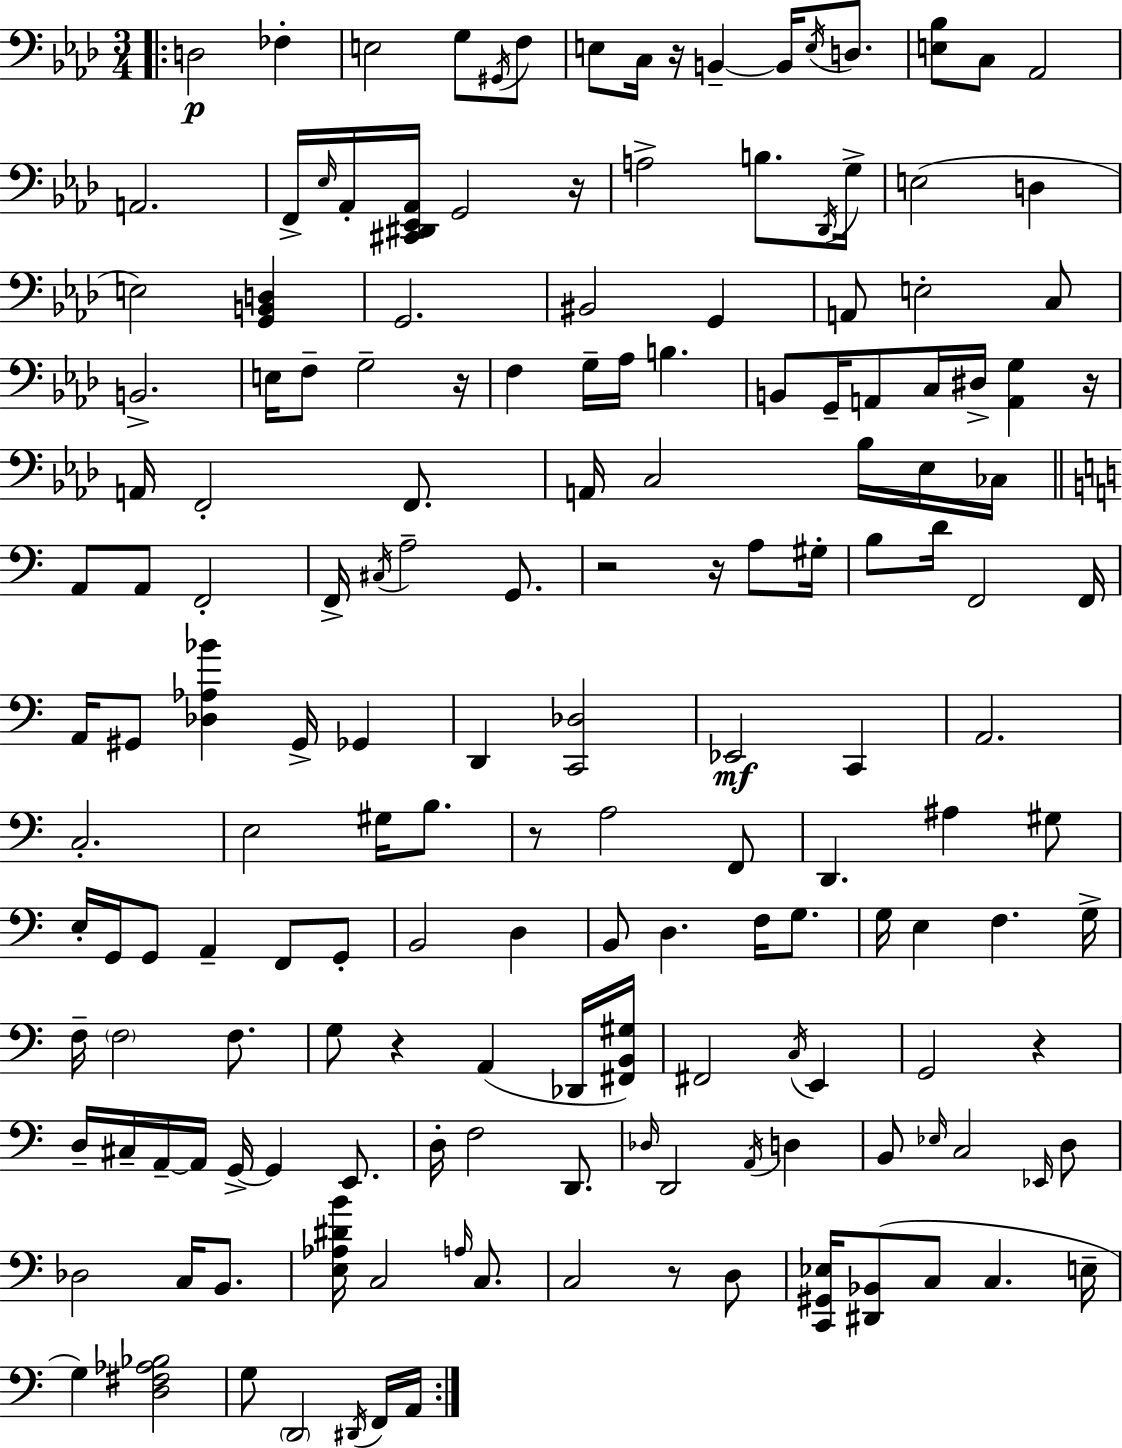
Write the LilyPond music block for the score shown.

{
  \clef bass
  \numericTimeSignature
  \time 3/4
  \key aes \major
  \repeat volta 2 { \bar ".|:" d2\p fes4-. | e2 g8 \acciaccatura { gis,16 } f8 | e8 c16 r16 b,4--~ b,16 \acciaccatura { e16 } d8. | <e bes>8 c8 aes,2 | \break a,2. | f,16-> \grace { ees16 } aes,16-. <cis, dis, ees, aes,>16 g,2 r16 | a2-> b8. \acciaccatura { des,16 } g16-> | e2( d4 | \break e2) <g, b, d>4 | g,2. | bis,2 g,4 | a,8 e2-. c8 | \break b,2.-> | e16 f8-- g2-- r16 | f4 g16-- aes16 b4. | b,8 g,16-- a,8 c16 dis16-> <a, g>4 r16 | \break a,16 f,2-. f,8. | a,16 c2 bes16 ees16 ces16 | \bar "||" \break \key c \major a,8 a,8 f,2-. | f,16-> \acciaccatura { cis16 } a2-- g,8. | r2 r16 a8 gis16-. | b8 d'16 f,2 f,16 | \break a,16 gis,8 <des aes bes'>4 gis,16-> ges,4 | d,4 <c, des>2 | ees,2\mf c,4 | a,2. | \break c2.-. | e2 gis16 b8. | r8 a2 f,8 | d,4. ais4 gis8 | \break e16-. g,16 g,8 a,4-- f,8 g,8-. | b,2 d4 | b,8 d4. f16 g8. | g16 e4 f4. g16-> | \break f16-- \parenthesize f2 f8. | g8 r4 a,4( des,16 <fis, b, gis>16) | fis,2 \acciaccatura { c16 } e,4 | g,2 r4 | \break d16-- cis16-- a,16--~ a,16 g,16->~ g,4 e,8. | d16-. f2 d,8. | \grace { des16 } d,2 \acciaccatura { a,16 } d4 | b,8 \grace { ees16 } c2 \grace { ees,16 } d8 | \break des2 c16 b,8. | <e aes dis' b'>16 c2 \grace { a16 } c8. | c2 r8 d8 | <c, gis, ees>16 <dis, bes,>8( c8 c4. e16-- | \break g4) <d fis aes bes>2 | g8 \parenthesize d,2 \acciaccatura { dis,16 } f,16 a,16 | }
}